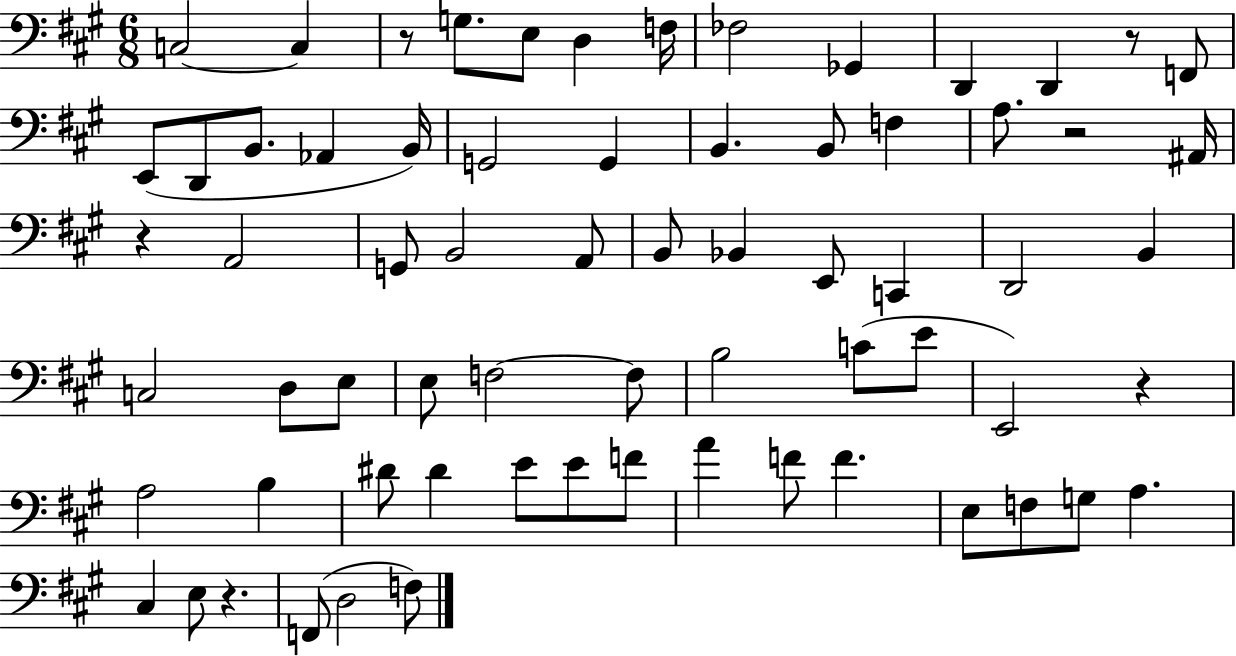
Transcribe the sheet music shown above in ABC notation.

X:1
T:
M:6/8
L:1/8
K:A clef=bass
=C,4- =C,2 | z =G,3/2 E, D,2 =F,/2 | _F,4 _G,,2 | D,,2 D,,2 z =F,, |
(E,, D,, B,,3/2 _A,,2 B,,/2) | =G,,4 =G,,2 | B,,3 B,, =F,2 | A,3/2 z4 ^A,,/2 |
z2 A,,4 | =G,, B,,4 A,, | B,, _B,,2 E,, =C,,2 | D,,4 B,,2 |
=C,4 D, E, | E, =F,4- =F, | B,4 (=C E | E,,4) z2 |
A,4 B,2 | ^D ^D2 E E =F | A2 =F =F3 | E, =F, =G, A,3 |
C,2 E, z3 | (=F,, D,4 =F,) |]